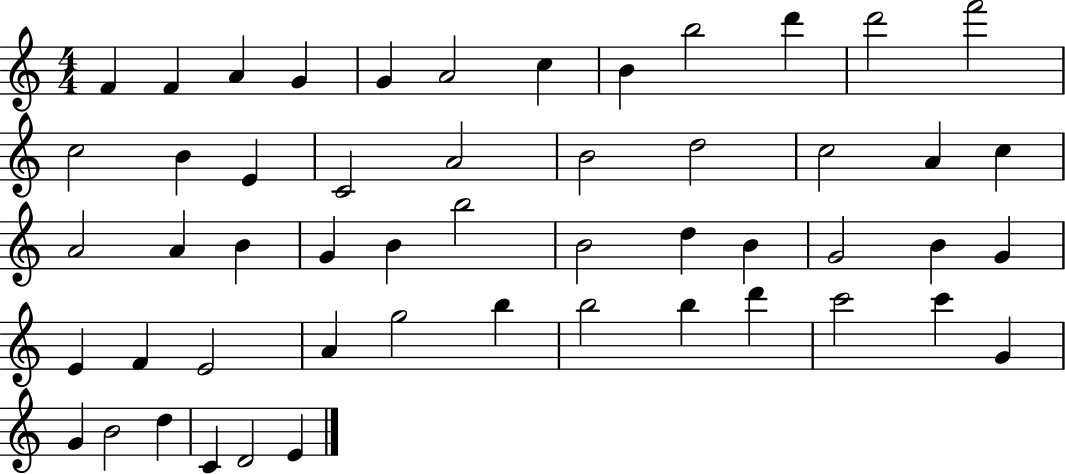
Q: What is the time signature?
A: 4/4